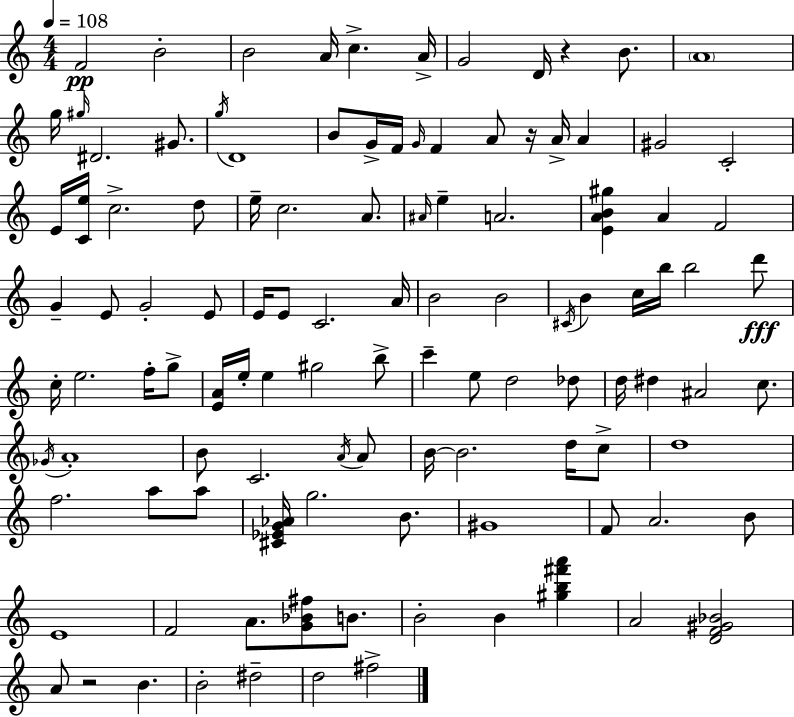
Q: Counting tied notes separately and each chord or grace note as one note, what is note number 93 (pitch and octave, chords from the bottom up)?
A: B4